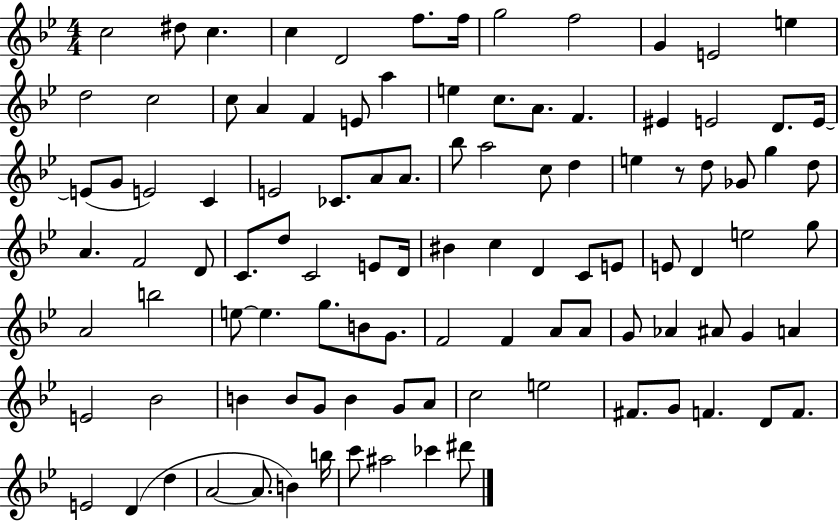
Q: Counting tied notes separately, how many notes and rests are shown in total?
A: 104